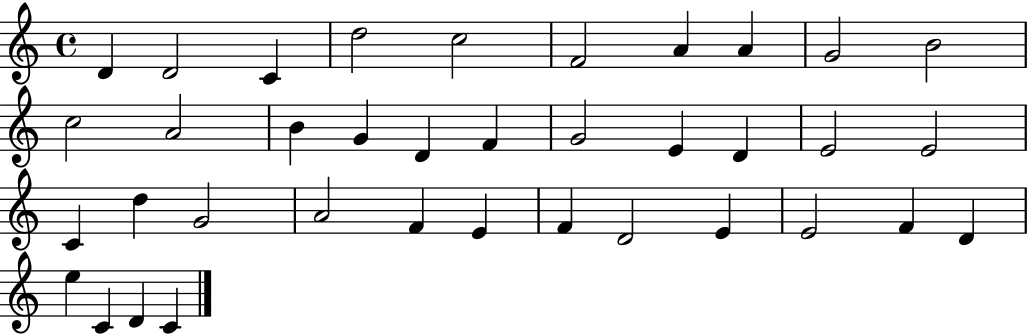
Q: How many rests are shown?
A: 0